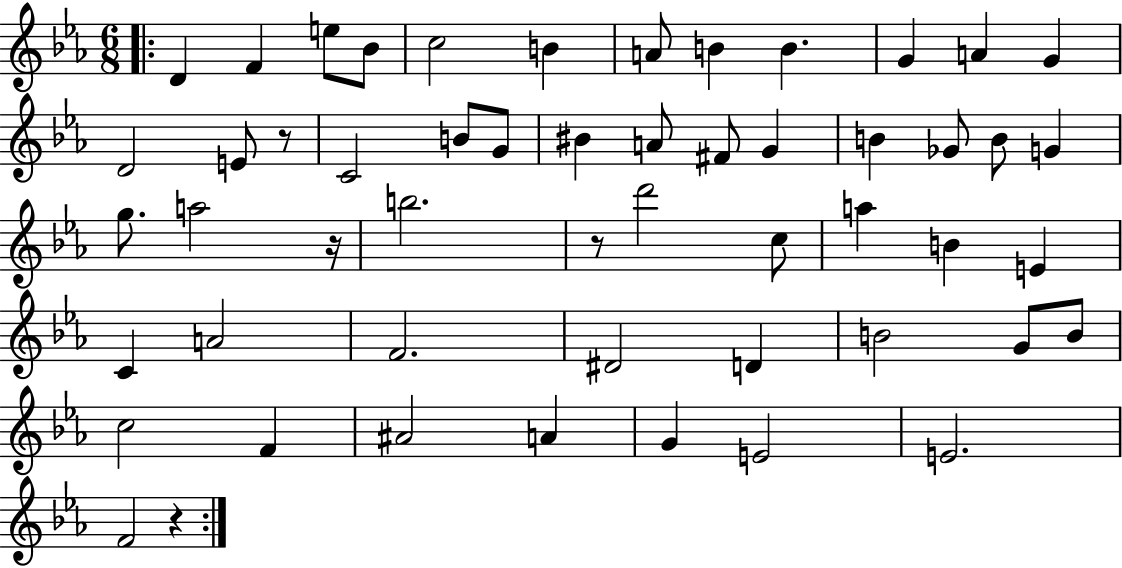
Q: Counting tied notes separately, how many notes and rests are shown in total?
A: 53